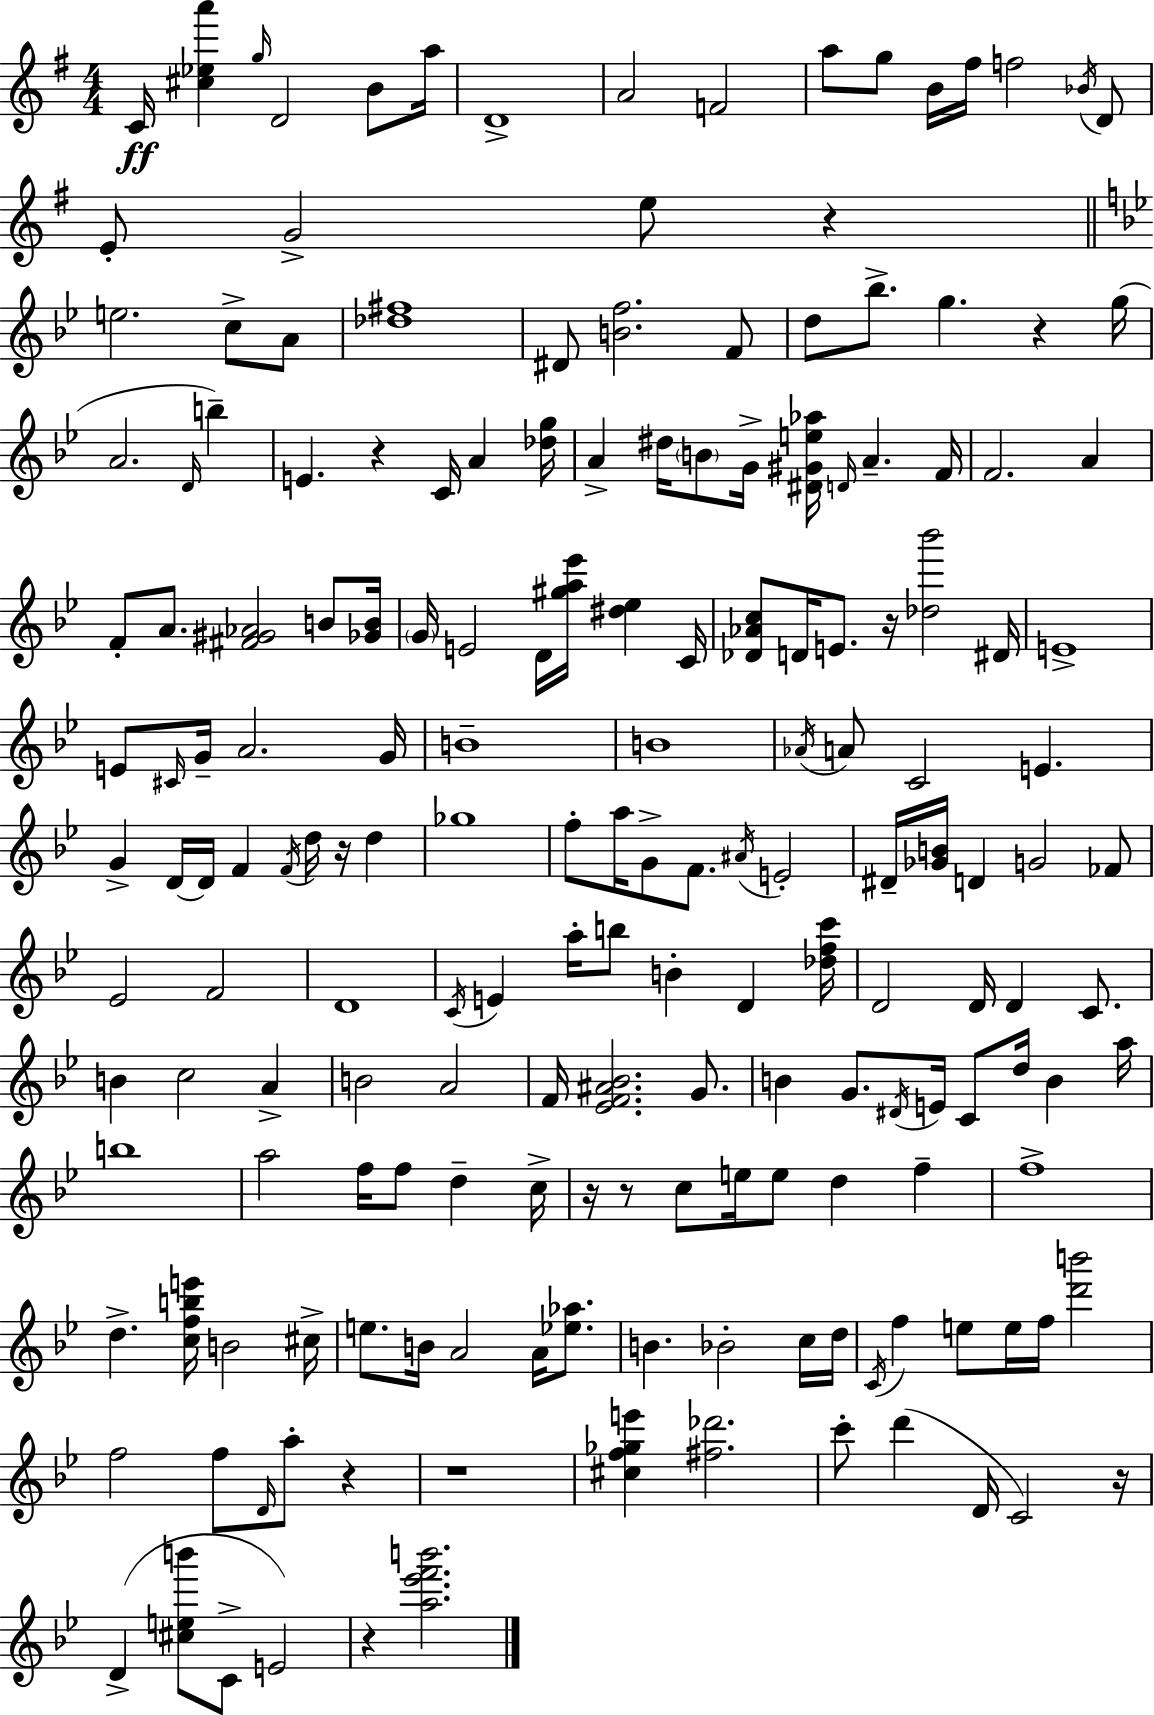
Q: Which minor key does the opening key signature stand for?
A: E minor